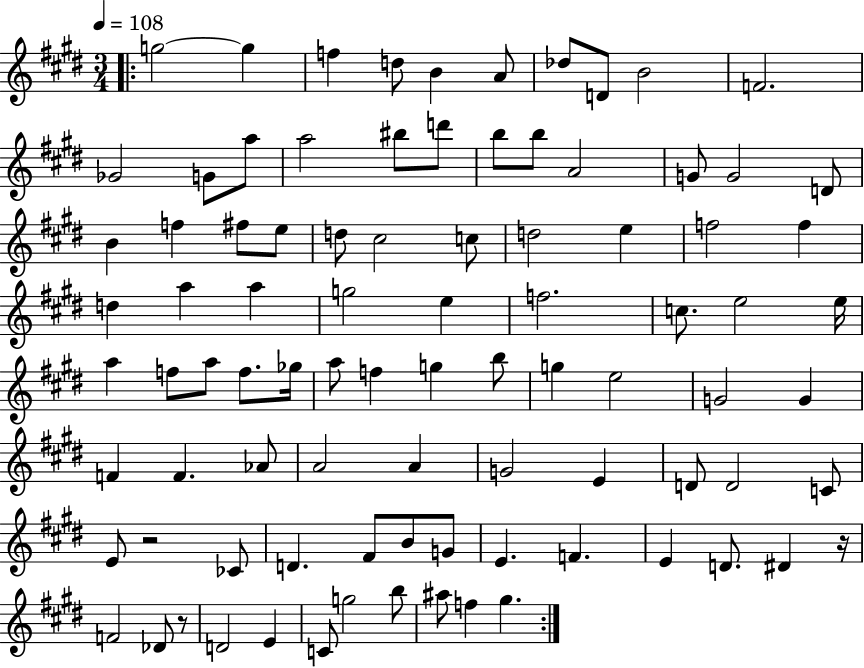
G5/h G5/q F5/q D5/e B4/q A4/e Db5/e D4/e B4/h F4/h. Gb4/h G4/e A5/e A5/h B#5/e D6/e B5/e B5/e A4/h G4/e G4/h D4/e B4/q F5/q F#5/e E5/e D5/e C#5/h C5/e D5/h E5/q F5/h F5/q D5/q A5/q A5/q G5/h E5/q F5/h. C5/e. E5/h E5/s A5/q F5/e A5/e F5/e. Gb5/s A5/e F5/q G5/q B5/e G5/q E5/h G4/h G4/q F4/q F4/q. Ab4/e A4/h A4/q G4/h E4/q D4/e D4/h C4/e E4/e R/h Cb4/e D4/q. F#4/e B4/e G4/e E4/q. F4/q. E4/q D4/e. D#4/q R/s F4/h Db4/e R/e D4/h E4/q C4/e G5/h B5/e A#5/e F5/q G#5/q.